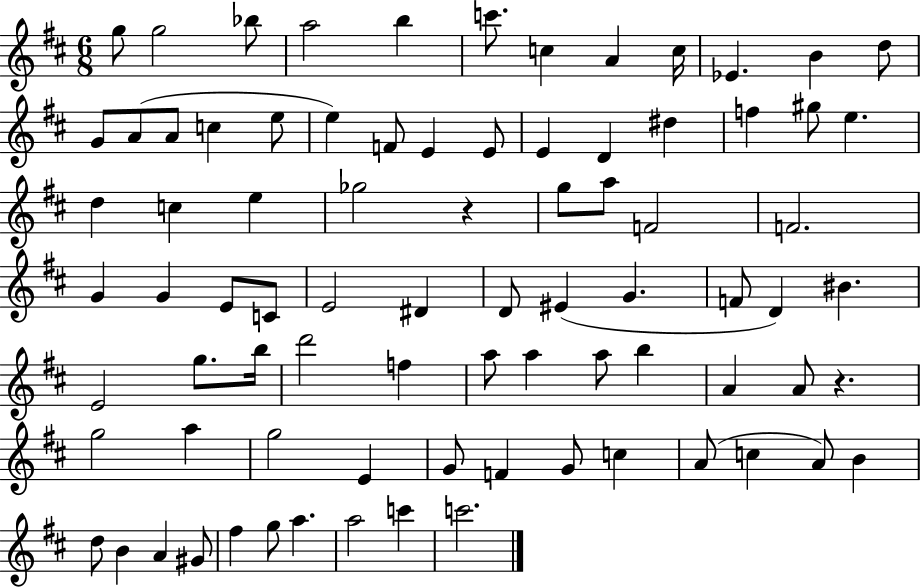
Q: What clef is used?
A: treble